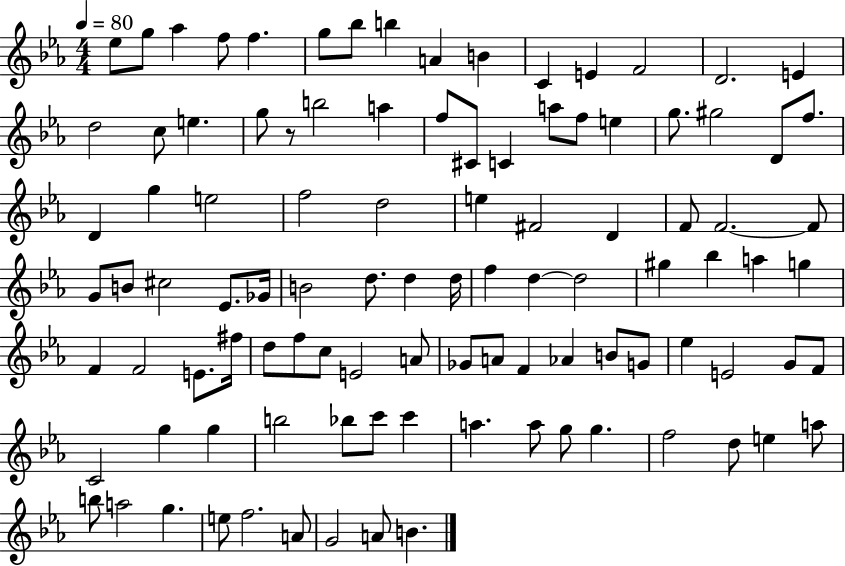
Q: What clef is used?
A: treble